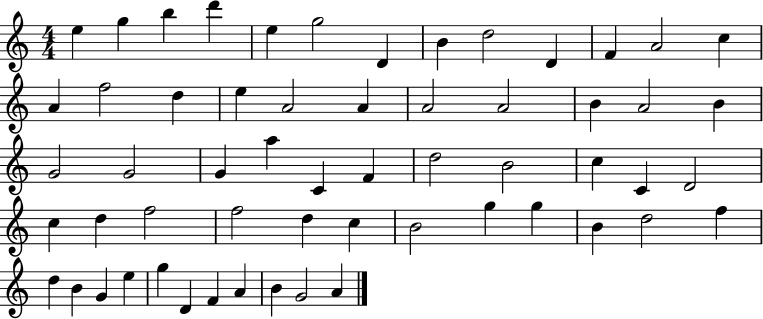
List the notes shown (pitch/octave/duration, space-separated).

E5/q G5/q B5/q D6/q E5/q G5/h D4/q B4/q D5/h D4/q F4/q A4/h C5/q A4/q F5/h D5/q E5/q A4/h A4/q A4/h A4/h B4/q A4/h B4/q G4/h G4/h G4/q A5/q C4/q F4/q D5/h B4/h C5/q C4/q D4/h C5/q D5/q F5/h F5/h D5/q C5/q B4/h G5/q G5/q B4/q D5/h F5/q D5/q B4/q G4/q E5/q G5/q D4/q F4/q A4/q B4/q G4/h A4/q